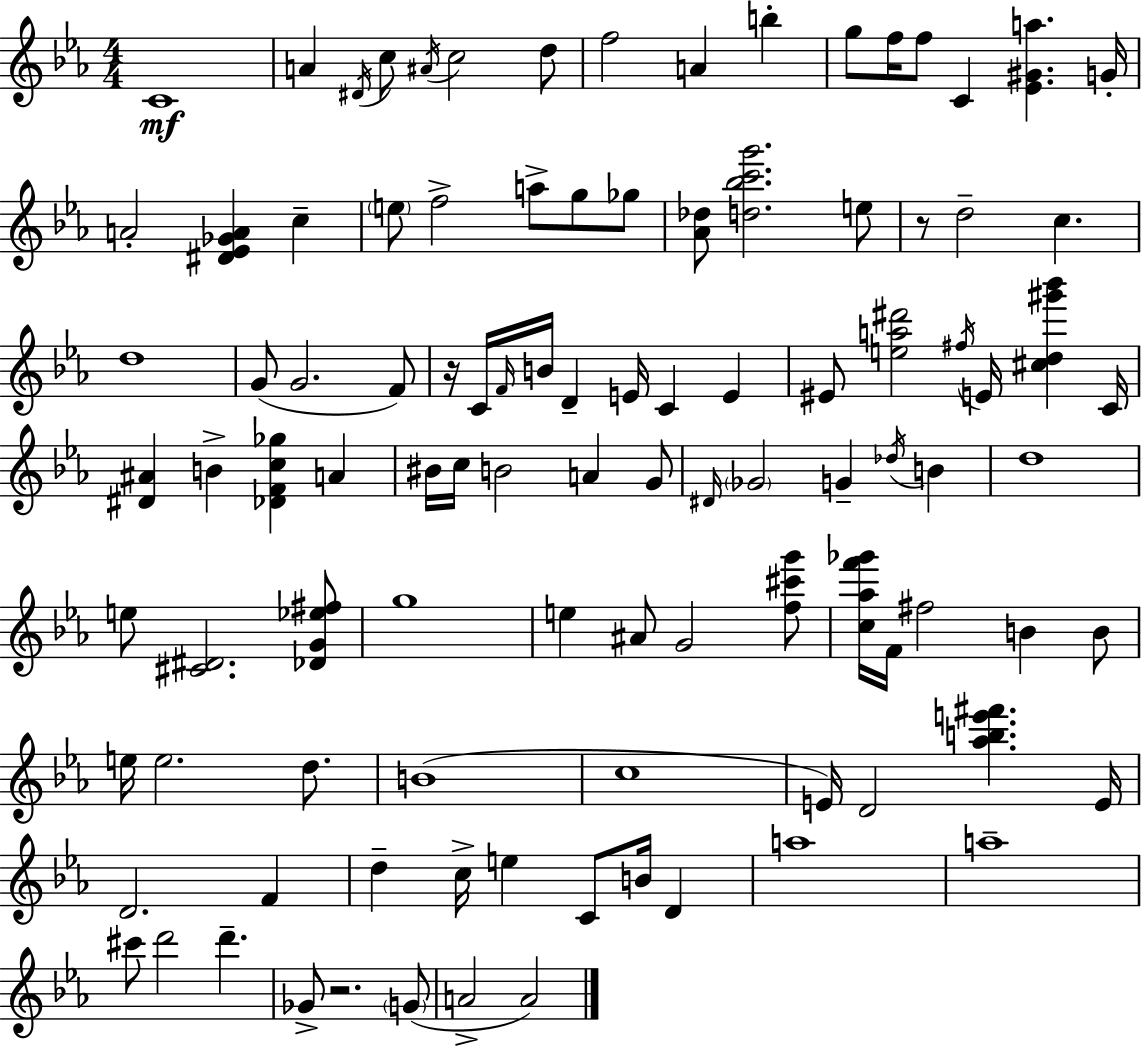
X:1
T:
M:4/4
L:1/8
K:Cm
!mf!C8 | =A2 {/^D/2} c {/^A/2} c4 =d | f4 =A2 .=b2 | g f/2 f C2 [E^G=a]3 .=G/2 |
.=A4 [^DE_G=A]2 !tenuto!c2 | =e !accent!f4 !accent!=a g _g | [A_d] [=dbc'g']6 =e | z !tenuto!d4 c3 |
d8 | (G G6 F) | z/2 C/2 {F/2} =B/2 !tenuto!D2 =E/2 C2 =E2 | ^E [=e=a^d']4 {/^f/2} =E/2 [^c=d^g'b']2 =C/2 |
[^D^A]2 !accent!=B2 [_DFc_g]2 =A2 | ^B/2 c/2 =B4 =A2 G | {^D/2} _G4 !tenuto!=G2 {/_d/2} =B2 | d8 |
=e [^C^D]6 [_DG_e^f] | g8 | =e2 ^A G4 [f^c'g'] | [caf'_g']/2 F/2 ^f4 =B2 =B |
=e/2 =e6 d3/2 | (=B8 | c8 | =E/2) D4 [a=b=e'^f']3 =E/2 |
D6 F2 | !tenuto!d2 !accent!c/2 =e2 C =B/2 D2 | =a8 | !tenuto!=a8 |
^c' d'4 !tenuto!d'3 | !accent!_G z6 (=G | !accent!=A4 =A4) |]